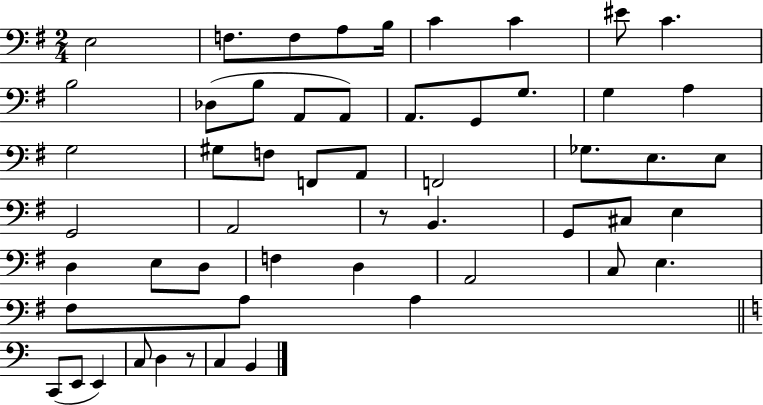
X:1
T:
M:2/4
L:1/8
K:G clef=bass
E,4 | =F,3/2 =F, A, B,/2 | C2 C2 | ^E C3 |
B,4 | (_D, B, A,, A,,) | A,,3/2 G,, G,3/2 | G,2 A,2 |
G,4 | ^G, =F, =F,, A,, | =F,,4 | _G,3/2 E,3/2 E, |
G,,4 | A,,4 | z B,,3 | G,, ^C, E,2 |
D,2 E, D, | =F,2 D,2 | A,,4 | C, E,3 |
F, A, A,2 ||
K:C clef=bass
(C,, E,, E,,2) | C, D,2 z | C,2 B,,2 |]